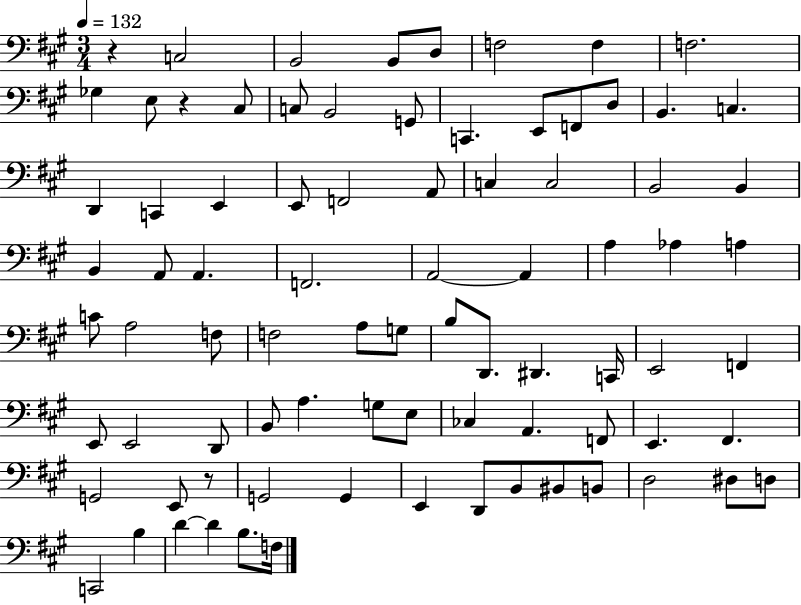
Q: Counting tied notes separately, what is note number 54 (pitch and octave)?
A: B2